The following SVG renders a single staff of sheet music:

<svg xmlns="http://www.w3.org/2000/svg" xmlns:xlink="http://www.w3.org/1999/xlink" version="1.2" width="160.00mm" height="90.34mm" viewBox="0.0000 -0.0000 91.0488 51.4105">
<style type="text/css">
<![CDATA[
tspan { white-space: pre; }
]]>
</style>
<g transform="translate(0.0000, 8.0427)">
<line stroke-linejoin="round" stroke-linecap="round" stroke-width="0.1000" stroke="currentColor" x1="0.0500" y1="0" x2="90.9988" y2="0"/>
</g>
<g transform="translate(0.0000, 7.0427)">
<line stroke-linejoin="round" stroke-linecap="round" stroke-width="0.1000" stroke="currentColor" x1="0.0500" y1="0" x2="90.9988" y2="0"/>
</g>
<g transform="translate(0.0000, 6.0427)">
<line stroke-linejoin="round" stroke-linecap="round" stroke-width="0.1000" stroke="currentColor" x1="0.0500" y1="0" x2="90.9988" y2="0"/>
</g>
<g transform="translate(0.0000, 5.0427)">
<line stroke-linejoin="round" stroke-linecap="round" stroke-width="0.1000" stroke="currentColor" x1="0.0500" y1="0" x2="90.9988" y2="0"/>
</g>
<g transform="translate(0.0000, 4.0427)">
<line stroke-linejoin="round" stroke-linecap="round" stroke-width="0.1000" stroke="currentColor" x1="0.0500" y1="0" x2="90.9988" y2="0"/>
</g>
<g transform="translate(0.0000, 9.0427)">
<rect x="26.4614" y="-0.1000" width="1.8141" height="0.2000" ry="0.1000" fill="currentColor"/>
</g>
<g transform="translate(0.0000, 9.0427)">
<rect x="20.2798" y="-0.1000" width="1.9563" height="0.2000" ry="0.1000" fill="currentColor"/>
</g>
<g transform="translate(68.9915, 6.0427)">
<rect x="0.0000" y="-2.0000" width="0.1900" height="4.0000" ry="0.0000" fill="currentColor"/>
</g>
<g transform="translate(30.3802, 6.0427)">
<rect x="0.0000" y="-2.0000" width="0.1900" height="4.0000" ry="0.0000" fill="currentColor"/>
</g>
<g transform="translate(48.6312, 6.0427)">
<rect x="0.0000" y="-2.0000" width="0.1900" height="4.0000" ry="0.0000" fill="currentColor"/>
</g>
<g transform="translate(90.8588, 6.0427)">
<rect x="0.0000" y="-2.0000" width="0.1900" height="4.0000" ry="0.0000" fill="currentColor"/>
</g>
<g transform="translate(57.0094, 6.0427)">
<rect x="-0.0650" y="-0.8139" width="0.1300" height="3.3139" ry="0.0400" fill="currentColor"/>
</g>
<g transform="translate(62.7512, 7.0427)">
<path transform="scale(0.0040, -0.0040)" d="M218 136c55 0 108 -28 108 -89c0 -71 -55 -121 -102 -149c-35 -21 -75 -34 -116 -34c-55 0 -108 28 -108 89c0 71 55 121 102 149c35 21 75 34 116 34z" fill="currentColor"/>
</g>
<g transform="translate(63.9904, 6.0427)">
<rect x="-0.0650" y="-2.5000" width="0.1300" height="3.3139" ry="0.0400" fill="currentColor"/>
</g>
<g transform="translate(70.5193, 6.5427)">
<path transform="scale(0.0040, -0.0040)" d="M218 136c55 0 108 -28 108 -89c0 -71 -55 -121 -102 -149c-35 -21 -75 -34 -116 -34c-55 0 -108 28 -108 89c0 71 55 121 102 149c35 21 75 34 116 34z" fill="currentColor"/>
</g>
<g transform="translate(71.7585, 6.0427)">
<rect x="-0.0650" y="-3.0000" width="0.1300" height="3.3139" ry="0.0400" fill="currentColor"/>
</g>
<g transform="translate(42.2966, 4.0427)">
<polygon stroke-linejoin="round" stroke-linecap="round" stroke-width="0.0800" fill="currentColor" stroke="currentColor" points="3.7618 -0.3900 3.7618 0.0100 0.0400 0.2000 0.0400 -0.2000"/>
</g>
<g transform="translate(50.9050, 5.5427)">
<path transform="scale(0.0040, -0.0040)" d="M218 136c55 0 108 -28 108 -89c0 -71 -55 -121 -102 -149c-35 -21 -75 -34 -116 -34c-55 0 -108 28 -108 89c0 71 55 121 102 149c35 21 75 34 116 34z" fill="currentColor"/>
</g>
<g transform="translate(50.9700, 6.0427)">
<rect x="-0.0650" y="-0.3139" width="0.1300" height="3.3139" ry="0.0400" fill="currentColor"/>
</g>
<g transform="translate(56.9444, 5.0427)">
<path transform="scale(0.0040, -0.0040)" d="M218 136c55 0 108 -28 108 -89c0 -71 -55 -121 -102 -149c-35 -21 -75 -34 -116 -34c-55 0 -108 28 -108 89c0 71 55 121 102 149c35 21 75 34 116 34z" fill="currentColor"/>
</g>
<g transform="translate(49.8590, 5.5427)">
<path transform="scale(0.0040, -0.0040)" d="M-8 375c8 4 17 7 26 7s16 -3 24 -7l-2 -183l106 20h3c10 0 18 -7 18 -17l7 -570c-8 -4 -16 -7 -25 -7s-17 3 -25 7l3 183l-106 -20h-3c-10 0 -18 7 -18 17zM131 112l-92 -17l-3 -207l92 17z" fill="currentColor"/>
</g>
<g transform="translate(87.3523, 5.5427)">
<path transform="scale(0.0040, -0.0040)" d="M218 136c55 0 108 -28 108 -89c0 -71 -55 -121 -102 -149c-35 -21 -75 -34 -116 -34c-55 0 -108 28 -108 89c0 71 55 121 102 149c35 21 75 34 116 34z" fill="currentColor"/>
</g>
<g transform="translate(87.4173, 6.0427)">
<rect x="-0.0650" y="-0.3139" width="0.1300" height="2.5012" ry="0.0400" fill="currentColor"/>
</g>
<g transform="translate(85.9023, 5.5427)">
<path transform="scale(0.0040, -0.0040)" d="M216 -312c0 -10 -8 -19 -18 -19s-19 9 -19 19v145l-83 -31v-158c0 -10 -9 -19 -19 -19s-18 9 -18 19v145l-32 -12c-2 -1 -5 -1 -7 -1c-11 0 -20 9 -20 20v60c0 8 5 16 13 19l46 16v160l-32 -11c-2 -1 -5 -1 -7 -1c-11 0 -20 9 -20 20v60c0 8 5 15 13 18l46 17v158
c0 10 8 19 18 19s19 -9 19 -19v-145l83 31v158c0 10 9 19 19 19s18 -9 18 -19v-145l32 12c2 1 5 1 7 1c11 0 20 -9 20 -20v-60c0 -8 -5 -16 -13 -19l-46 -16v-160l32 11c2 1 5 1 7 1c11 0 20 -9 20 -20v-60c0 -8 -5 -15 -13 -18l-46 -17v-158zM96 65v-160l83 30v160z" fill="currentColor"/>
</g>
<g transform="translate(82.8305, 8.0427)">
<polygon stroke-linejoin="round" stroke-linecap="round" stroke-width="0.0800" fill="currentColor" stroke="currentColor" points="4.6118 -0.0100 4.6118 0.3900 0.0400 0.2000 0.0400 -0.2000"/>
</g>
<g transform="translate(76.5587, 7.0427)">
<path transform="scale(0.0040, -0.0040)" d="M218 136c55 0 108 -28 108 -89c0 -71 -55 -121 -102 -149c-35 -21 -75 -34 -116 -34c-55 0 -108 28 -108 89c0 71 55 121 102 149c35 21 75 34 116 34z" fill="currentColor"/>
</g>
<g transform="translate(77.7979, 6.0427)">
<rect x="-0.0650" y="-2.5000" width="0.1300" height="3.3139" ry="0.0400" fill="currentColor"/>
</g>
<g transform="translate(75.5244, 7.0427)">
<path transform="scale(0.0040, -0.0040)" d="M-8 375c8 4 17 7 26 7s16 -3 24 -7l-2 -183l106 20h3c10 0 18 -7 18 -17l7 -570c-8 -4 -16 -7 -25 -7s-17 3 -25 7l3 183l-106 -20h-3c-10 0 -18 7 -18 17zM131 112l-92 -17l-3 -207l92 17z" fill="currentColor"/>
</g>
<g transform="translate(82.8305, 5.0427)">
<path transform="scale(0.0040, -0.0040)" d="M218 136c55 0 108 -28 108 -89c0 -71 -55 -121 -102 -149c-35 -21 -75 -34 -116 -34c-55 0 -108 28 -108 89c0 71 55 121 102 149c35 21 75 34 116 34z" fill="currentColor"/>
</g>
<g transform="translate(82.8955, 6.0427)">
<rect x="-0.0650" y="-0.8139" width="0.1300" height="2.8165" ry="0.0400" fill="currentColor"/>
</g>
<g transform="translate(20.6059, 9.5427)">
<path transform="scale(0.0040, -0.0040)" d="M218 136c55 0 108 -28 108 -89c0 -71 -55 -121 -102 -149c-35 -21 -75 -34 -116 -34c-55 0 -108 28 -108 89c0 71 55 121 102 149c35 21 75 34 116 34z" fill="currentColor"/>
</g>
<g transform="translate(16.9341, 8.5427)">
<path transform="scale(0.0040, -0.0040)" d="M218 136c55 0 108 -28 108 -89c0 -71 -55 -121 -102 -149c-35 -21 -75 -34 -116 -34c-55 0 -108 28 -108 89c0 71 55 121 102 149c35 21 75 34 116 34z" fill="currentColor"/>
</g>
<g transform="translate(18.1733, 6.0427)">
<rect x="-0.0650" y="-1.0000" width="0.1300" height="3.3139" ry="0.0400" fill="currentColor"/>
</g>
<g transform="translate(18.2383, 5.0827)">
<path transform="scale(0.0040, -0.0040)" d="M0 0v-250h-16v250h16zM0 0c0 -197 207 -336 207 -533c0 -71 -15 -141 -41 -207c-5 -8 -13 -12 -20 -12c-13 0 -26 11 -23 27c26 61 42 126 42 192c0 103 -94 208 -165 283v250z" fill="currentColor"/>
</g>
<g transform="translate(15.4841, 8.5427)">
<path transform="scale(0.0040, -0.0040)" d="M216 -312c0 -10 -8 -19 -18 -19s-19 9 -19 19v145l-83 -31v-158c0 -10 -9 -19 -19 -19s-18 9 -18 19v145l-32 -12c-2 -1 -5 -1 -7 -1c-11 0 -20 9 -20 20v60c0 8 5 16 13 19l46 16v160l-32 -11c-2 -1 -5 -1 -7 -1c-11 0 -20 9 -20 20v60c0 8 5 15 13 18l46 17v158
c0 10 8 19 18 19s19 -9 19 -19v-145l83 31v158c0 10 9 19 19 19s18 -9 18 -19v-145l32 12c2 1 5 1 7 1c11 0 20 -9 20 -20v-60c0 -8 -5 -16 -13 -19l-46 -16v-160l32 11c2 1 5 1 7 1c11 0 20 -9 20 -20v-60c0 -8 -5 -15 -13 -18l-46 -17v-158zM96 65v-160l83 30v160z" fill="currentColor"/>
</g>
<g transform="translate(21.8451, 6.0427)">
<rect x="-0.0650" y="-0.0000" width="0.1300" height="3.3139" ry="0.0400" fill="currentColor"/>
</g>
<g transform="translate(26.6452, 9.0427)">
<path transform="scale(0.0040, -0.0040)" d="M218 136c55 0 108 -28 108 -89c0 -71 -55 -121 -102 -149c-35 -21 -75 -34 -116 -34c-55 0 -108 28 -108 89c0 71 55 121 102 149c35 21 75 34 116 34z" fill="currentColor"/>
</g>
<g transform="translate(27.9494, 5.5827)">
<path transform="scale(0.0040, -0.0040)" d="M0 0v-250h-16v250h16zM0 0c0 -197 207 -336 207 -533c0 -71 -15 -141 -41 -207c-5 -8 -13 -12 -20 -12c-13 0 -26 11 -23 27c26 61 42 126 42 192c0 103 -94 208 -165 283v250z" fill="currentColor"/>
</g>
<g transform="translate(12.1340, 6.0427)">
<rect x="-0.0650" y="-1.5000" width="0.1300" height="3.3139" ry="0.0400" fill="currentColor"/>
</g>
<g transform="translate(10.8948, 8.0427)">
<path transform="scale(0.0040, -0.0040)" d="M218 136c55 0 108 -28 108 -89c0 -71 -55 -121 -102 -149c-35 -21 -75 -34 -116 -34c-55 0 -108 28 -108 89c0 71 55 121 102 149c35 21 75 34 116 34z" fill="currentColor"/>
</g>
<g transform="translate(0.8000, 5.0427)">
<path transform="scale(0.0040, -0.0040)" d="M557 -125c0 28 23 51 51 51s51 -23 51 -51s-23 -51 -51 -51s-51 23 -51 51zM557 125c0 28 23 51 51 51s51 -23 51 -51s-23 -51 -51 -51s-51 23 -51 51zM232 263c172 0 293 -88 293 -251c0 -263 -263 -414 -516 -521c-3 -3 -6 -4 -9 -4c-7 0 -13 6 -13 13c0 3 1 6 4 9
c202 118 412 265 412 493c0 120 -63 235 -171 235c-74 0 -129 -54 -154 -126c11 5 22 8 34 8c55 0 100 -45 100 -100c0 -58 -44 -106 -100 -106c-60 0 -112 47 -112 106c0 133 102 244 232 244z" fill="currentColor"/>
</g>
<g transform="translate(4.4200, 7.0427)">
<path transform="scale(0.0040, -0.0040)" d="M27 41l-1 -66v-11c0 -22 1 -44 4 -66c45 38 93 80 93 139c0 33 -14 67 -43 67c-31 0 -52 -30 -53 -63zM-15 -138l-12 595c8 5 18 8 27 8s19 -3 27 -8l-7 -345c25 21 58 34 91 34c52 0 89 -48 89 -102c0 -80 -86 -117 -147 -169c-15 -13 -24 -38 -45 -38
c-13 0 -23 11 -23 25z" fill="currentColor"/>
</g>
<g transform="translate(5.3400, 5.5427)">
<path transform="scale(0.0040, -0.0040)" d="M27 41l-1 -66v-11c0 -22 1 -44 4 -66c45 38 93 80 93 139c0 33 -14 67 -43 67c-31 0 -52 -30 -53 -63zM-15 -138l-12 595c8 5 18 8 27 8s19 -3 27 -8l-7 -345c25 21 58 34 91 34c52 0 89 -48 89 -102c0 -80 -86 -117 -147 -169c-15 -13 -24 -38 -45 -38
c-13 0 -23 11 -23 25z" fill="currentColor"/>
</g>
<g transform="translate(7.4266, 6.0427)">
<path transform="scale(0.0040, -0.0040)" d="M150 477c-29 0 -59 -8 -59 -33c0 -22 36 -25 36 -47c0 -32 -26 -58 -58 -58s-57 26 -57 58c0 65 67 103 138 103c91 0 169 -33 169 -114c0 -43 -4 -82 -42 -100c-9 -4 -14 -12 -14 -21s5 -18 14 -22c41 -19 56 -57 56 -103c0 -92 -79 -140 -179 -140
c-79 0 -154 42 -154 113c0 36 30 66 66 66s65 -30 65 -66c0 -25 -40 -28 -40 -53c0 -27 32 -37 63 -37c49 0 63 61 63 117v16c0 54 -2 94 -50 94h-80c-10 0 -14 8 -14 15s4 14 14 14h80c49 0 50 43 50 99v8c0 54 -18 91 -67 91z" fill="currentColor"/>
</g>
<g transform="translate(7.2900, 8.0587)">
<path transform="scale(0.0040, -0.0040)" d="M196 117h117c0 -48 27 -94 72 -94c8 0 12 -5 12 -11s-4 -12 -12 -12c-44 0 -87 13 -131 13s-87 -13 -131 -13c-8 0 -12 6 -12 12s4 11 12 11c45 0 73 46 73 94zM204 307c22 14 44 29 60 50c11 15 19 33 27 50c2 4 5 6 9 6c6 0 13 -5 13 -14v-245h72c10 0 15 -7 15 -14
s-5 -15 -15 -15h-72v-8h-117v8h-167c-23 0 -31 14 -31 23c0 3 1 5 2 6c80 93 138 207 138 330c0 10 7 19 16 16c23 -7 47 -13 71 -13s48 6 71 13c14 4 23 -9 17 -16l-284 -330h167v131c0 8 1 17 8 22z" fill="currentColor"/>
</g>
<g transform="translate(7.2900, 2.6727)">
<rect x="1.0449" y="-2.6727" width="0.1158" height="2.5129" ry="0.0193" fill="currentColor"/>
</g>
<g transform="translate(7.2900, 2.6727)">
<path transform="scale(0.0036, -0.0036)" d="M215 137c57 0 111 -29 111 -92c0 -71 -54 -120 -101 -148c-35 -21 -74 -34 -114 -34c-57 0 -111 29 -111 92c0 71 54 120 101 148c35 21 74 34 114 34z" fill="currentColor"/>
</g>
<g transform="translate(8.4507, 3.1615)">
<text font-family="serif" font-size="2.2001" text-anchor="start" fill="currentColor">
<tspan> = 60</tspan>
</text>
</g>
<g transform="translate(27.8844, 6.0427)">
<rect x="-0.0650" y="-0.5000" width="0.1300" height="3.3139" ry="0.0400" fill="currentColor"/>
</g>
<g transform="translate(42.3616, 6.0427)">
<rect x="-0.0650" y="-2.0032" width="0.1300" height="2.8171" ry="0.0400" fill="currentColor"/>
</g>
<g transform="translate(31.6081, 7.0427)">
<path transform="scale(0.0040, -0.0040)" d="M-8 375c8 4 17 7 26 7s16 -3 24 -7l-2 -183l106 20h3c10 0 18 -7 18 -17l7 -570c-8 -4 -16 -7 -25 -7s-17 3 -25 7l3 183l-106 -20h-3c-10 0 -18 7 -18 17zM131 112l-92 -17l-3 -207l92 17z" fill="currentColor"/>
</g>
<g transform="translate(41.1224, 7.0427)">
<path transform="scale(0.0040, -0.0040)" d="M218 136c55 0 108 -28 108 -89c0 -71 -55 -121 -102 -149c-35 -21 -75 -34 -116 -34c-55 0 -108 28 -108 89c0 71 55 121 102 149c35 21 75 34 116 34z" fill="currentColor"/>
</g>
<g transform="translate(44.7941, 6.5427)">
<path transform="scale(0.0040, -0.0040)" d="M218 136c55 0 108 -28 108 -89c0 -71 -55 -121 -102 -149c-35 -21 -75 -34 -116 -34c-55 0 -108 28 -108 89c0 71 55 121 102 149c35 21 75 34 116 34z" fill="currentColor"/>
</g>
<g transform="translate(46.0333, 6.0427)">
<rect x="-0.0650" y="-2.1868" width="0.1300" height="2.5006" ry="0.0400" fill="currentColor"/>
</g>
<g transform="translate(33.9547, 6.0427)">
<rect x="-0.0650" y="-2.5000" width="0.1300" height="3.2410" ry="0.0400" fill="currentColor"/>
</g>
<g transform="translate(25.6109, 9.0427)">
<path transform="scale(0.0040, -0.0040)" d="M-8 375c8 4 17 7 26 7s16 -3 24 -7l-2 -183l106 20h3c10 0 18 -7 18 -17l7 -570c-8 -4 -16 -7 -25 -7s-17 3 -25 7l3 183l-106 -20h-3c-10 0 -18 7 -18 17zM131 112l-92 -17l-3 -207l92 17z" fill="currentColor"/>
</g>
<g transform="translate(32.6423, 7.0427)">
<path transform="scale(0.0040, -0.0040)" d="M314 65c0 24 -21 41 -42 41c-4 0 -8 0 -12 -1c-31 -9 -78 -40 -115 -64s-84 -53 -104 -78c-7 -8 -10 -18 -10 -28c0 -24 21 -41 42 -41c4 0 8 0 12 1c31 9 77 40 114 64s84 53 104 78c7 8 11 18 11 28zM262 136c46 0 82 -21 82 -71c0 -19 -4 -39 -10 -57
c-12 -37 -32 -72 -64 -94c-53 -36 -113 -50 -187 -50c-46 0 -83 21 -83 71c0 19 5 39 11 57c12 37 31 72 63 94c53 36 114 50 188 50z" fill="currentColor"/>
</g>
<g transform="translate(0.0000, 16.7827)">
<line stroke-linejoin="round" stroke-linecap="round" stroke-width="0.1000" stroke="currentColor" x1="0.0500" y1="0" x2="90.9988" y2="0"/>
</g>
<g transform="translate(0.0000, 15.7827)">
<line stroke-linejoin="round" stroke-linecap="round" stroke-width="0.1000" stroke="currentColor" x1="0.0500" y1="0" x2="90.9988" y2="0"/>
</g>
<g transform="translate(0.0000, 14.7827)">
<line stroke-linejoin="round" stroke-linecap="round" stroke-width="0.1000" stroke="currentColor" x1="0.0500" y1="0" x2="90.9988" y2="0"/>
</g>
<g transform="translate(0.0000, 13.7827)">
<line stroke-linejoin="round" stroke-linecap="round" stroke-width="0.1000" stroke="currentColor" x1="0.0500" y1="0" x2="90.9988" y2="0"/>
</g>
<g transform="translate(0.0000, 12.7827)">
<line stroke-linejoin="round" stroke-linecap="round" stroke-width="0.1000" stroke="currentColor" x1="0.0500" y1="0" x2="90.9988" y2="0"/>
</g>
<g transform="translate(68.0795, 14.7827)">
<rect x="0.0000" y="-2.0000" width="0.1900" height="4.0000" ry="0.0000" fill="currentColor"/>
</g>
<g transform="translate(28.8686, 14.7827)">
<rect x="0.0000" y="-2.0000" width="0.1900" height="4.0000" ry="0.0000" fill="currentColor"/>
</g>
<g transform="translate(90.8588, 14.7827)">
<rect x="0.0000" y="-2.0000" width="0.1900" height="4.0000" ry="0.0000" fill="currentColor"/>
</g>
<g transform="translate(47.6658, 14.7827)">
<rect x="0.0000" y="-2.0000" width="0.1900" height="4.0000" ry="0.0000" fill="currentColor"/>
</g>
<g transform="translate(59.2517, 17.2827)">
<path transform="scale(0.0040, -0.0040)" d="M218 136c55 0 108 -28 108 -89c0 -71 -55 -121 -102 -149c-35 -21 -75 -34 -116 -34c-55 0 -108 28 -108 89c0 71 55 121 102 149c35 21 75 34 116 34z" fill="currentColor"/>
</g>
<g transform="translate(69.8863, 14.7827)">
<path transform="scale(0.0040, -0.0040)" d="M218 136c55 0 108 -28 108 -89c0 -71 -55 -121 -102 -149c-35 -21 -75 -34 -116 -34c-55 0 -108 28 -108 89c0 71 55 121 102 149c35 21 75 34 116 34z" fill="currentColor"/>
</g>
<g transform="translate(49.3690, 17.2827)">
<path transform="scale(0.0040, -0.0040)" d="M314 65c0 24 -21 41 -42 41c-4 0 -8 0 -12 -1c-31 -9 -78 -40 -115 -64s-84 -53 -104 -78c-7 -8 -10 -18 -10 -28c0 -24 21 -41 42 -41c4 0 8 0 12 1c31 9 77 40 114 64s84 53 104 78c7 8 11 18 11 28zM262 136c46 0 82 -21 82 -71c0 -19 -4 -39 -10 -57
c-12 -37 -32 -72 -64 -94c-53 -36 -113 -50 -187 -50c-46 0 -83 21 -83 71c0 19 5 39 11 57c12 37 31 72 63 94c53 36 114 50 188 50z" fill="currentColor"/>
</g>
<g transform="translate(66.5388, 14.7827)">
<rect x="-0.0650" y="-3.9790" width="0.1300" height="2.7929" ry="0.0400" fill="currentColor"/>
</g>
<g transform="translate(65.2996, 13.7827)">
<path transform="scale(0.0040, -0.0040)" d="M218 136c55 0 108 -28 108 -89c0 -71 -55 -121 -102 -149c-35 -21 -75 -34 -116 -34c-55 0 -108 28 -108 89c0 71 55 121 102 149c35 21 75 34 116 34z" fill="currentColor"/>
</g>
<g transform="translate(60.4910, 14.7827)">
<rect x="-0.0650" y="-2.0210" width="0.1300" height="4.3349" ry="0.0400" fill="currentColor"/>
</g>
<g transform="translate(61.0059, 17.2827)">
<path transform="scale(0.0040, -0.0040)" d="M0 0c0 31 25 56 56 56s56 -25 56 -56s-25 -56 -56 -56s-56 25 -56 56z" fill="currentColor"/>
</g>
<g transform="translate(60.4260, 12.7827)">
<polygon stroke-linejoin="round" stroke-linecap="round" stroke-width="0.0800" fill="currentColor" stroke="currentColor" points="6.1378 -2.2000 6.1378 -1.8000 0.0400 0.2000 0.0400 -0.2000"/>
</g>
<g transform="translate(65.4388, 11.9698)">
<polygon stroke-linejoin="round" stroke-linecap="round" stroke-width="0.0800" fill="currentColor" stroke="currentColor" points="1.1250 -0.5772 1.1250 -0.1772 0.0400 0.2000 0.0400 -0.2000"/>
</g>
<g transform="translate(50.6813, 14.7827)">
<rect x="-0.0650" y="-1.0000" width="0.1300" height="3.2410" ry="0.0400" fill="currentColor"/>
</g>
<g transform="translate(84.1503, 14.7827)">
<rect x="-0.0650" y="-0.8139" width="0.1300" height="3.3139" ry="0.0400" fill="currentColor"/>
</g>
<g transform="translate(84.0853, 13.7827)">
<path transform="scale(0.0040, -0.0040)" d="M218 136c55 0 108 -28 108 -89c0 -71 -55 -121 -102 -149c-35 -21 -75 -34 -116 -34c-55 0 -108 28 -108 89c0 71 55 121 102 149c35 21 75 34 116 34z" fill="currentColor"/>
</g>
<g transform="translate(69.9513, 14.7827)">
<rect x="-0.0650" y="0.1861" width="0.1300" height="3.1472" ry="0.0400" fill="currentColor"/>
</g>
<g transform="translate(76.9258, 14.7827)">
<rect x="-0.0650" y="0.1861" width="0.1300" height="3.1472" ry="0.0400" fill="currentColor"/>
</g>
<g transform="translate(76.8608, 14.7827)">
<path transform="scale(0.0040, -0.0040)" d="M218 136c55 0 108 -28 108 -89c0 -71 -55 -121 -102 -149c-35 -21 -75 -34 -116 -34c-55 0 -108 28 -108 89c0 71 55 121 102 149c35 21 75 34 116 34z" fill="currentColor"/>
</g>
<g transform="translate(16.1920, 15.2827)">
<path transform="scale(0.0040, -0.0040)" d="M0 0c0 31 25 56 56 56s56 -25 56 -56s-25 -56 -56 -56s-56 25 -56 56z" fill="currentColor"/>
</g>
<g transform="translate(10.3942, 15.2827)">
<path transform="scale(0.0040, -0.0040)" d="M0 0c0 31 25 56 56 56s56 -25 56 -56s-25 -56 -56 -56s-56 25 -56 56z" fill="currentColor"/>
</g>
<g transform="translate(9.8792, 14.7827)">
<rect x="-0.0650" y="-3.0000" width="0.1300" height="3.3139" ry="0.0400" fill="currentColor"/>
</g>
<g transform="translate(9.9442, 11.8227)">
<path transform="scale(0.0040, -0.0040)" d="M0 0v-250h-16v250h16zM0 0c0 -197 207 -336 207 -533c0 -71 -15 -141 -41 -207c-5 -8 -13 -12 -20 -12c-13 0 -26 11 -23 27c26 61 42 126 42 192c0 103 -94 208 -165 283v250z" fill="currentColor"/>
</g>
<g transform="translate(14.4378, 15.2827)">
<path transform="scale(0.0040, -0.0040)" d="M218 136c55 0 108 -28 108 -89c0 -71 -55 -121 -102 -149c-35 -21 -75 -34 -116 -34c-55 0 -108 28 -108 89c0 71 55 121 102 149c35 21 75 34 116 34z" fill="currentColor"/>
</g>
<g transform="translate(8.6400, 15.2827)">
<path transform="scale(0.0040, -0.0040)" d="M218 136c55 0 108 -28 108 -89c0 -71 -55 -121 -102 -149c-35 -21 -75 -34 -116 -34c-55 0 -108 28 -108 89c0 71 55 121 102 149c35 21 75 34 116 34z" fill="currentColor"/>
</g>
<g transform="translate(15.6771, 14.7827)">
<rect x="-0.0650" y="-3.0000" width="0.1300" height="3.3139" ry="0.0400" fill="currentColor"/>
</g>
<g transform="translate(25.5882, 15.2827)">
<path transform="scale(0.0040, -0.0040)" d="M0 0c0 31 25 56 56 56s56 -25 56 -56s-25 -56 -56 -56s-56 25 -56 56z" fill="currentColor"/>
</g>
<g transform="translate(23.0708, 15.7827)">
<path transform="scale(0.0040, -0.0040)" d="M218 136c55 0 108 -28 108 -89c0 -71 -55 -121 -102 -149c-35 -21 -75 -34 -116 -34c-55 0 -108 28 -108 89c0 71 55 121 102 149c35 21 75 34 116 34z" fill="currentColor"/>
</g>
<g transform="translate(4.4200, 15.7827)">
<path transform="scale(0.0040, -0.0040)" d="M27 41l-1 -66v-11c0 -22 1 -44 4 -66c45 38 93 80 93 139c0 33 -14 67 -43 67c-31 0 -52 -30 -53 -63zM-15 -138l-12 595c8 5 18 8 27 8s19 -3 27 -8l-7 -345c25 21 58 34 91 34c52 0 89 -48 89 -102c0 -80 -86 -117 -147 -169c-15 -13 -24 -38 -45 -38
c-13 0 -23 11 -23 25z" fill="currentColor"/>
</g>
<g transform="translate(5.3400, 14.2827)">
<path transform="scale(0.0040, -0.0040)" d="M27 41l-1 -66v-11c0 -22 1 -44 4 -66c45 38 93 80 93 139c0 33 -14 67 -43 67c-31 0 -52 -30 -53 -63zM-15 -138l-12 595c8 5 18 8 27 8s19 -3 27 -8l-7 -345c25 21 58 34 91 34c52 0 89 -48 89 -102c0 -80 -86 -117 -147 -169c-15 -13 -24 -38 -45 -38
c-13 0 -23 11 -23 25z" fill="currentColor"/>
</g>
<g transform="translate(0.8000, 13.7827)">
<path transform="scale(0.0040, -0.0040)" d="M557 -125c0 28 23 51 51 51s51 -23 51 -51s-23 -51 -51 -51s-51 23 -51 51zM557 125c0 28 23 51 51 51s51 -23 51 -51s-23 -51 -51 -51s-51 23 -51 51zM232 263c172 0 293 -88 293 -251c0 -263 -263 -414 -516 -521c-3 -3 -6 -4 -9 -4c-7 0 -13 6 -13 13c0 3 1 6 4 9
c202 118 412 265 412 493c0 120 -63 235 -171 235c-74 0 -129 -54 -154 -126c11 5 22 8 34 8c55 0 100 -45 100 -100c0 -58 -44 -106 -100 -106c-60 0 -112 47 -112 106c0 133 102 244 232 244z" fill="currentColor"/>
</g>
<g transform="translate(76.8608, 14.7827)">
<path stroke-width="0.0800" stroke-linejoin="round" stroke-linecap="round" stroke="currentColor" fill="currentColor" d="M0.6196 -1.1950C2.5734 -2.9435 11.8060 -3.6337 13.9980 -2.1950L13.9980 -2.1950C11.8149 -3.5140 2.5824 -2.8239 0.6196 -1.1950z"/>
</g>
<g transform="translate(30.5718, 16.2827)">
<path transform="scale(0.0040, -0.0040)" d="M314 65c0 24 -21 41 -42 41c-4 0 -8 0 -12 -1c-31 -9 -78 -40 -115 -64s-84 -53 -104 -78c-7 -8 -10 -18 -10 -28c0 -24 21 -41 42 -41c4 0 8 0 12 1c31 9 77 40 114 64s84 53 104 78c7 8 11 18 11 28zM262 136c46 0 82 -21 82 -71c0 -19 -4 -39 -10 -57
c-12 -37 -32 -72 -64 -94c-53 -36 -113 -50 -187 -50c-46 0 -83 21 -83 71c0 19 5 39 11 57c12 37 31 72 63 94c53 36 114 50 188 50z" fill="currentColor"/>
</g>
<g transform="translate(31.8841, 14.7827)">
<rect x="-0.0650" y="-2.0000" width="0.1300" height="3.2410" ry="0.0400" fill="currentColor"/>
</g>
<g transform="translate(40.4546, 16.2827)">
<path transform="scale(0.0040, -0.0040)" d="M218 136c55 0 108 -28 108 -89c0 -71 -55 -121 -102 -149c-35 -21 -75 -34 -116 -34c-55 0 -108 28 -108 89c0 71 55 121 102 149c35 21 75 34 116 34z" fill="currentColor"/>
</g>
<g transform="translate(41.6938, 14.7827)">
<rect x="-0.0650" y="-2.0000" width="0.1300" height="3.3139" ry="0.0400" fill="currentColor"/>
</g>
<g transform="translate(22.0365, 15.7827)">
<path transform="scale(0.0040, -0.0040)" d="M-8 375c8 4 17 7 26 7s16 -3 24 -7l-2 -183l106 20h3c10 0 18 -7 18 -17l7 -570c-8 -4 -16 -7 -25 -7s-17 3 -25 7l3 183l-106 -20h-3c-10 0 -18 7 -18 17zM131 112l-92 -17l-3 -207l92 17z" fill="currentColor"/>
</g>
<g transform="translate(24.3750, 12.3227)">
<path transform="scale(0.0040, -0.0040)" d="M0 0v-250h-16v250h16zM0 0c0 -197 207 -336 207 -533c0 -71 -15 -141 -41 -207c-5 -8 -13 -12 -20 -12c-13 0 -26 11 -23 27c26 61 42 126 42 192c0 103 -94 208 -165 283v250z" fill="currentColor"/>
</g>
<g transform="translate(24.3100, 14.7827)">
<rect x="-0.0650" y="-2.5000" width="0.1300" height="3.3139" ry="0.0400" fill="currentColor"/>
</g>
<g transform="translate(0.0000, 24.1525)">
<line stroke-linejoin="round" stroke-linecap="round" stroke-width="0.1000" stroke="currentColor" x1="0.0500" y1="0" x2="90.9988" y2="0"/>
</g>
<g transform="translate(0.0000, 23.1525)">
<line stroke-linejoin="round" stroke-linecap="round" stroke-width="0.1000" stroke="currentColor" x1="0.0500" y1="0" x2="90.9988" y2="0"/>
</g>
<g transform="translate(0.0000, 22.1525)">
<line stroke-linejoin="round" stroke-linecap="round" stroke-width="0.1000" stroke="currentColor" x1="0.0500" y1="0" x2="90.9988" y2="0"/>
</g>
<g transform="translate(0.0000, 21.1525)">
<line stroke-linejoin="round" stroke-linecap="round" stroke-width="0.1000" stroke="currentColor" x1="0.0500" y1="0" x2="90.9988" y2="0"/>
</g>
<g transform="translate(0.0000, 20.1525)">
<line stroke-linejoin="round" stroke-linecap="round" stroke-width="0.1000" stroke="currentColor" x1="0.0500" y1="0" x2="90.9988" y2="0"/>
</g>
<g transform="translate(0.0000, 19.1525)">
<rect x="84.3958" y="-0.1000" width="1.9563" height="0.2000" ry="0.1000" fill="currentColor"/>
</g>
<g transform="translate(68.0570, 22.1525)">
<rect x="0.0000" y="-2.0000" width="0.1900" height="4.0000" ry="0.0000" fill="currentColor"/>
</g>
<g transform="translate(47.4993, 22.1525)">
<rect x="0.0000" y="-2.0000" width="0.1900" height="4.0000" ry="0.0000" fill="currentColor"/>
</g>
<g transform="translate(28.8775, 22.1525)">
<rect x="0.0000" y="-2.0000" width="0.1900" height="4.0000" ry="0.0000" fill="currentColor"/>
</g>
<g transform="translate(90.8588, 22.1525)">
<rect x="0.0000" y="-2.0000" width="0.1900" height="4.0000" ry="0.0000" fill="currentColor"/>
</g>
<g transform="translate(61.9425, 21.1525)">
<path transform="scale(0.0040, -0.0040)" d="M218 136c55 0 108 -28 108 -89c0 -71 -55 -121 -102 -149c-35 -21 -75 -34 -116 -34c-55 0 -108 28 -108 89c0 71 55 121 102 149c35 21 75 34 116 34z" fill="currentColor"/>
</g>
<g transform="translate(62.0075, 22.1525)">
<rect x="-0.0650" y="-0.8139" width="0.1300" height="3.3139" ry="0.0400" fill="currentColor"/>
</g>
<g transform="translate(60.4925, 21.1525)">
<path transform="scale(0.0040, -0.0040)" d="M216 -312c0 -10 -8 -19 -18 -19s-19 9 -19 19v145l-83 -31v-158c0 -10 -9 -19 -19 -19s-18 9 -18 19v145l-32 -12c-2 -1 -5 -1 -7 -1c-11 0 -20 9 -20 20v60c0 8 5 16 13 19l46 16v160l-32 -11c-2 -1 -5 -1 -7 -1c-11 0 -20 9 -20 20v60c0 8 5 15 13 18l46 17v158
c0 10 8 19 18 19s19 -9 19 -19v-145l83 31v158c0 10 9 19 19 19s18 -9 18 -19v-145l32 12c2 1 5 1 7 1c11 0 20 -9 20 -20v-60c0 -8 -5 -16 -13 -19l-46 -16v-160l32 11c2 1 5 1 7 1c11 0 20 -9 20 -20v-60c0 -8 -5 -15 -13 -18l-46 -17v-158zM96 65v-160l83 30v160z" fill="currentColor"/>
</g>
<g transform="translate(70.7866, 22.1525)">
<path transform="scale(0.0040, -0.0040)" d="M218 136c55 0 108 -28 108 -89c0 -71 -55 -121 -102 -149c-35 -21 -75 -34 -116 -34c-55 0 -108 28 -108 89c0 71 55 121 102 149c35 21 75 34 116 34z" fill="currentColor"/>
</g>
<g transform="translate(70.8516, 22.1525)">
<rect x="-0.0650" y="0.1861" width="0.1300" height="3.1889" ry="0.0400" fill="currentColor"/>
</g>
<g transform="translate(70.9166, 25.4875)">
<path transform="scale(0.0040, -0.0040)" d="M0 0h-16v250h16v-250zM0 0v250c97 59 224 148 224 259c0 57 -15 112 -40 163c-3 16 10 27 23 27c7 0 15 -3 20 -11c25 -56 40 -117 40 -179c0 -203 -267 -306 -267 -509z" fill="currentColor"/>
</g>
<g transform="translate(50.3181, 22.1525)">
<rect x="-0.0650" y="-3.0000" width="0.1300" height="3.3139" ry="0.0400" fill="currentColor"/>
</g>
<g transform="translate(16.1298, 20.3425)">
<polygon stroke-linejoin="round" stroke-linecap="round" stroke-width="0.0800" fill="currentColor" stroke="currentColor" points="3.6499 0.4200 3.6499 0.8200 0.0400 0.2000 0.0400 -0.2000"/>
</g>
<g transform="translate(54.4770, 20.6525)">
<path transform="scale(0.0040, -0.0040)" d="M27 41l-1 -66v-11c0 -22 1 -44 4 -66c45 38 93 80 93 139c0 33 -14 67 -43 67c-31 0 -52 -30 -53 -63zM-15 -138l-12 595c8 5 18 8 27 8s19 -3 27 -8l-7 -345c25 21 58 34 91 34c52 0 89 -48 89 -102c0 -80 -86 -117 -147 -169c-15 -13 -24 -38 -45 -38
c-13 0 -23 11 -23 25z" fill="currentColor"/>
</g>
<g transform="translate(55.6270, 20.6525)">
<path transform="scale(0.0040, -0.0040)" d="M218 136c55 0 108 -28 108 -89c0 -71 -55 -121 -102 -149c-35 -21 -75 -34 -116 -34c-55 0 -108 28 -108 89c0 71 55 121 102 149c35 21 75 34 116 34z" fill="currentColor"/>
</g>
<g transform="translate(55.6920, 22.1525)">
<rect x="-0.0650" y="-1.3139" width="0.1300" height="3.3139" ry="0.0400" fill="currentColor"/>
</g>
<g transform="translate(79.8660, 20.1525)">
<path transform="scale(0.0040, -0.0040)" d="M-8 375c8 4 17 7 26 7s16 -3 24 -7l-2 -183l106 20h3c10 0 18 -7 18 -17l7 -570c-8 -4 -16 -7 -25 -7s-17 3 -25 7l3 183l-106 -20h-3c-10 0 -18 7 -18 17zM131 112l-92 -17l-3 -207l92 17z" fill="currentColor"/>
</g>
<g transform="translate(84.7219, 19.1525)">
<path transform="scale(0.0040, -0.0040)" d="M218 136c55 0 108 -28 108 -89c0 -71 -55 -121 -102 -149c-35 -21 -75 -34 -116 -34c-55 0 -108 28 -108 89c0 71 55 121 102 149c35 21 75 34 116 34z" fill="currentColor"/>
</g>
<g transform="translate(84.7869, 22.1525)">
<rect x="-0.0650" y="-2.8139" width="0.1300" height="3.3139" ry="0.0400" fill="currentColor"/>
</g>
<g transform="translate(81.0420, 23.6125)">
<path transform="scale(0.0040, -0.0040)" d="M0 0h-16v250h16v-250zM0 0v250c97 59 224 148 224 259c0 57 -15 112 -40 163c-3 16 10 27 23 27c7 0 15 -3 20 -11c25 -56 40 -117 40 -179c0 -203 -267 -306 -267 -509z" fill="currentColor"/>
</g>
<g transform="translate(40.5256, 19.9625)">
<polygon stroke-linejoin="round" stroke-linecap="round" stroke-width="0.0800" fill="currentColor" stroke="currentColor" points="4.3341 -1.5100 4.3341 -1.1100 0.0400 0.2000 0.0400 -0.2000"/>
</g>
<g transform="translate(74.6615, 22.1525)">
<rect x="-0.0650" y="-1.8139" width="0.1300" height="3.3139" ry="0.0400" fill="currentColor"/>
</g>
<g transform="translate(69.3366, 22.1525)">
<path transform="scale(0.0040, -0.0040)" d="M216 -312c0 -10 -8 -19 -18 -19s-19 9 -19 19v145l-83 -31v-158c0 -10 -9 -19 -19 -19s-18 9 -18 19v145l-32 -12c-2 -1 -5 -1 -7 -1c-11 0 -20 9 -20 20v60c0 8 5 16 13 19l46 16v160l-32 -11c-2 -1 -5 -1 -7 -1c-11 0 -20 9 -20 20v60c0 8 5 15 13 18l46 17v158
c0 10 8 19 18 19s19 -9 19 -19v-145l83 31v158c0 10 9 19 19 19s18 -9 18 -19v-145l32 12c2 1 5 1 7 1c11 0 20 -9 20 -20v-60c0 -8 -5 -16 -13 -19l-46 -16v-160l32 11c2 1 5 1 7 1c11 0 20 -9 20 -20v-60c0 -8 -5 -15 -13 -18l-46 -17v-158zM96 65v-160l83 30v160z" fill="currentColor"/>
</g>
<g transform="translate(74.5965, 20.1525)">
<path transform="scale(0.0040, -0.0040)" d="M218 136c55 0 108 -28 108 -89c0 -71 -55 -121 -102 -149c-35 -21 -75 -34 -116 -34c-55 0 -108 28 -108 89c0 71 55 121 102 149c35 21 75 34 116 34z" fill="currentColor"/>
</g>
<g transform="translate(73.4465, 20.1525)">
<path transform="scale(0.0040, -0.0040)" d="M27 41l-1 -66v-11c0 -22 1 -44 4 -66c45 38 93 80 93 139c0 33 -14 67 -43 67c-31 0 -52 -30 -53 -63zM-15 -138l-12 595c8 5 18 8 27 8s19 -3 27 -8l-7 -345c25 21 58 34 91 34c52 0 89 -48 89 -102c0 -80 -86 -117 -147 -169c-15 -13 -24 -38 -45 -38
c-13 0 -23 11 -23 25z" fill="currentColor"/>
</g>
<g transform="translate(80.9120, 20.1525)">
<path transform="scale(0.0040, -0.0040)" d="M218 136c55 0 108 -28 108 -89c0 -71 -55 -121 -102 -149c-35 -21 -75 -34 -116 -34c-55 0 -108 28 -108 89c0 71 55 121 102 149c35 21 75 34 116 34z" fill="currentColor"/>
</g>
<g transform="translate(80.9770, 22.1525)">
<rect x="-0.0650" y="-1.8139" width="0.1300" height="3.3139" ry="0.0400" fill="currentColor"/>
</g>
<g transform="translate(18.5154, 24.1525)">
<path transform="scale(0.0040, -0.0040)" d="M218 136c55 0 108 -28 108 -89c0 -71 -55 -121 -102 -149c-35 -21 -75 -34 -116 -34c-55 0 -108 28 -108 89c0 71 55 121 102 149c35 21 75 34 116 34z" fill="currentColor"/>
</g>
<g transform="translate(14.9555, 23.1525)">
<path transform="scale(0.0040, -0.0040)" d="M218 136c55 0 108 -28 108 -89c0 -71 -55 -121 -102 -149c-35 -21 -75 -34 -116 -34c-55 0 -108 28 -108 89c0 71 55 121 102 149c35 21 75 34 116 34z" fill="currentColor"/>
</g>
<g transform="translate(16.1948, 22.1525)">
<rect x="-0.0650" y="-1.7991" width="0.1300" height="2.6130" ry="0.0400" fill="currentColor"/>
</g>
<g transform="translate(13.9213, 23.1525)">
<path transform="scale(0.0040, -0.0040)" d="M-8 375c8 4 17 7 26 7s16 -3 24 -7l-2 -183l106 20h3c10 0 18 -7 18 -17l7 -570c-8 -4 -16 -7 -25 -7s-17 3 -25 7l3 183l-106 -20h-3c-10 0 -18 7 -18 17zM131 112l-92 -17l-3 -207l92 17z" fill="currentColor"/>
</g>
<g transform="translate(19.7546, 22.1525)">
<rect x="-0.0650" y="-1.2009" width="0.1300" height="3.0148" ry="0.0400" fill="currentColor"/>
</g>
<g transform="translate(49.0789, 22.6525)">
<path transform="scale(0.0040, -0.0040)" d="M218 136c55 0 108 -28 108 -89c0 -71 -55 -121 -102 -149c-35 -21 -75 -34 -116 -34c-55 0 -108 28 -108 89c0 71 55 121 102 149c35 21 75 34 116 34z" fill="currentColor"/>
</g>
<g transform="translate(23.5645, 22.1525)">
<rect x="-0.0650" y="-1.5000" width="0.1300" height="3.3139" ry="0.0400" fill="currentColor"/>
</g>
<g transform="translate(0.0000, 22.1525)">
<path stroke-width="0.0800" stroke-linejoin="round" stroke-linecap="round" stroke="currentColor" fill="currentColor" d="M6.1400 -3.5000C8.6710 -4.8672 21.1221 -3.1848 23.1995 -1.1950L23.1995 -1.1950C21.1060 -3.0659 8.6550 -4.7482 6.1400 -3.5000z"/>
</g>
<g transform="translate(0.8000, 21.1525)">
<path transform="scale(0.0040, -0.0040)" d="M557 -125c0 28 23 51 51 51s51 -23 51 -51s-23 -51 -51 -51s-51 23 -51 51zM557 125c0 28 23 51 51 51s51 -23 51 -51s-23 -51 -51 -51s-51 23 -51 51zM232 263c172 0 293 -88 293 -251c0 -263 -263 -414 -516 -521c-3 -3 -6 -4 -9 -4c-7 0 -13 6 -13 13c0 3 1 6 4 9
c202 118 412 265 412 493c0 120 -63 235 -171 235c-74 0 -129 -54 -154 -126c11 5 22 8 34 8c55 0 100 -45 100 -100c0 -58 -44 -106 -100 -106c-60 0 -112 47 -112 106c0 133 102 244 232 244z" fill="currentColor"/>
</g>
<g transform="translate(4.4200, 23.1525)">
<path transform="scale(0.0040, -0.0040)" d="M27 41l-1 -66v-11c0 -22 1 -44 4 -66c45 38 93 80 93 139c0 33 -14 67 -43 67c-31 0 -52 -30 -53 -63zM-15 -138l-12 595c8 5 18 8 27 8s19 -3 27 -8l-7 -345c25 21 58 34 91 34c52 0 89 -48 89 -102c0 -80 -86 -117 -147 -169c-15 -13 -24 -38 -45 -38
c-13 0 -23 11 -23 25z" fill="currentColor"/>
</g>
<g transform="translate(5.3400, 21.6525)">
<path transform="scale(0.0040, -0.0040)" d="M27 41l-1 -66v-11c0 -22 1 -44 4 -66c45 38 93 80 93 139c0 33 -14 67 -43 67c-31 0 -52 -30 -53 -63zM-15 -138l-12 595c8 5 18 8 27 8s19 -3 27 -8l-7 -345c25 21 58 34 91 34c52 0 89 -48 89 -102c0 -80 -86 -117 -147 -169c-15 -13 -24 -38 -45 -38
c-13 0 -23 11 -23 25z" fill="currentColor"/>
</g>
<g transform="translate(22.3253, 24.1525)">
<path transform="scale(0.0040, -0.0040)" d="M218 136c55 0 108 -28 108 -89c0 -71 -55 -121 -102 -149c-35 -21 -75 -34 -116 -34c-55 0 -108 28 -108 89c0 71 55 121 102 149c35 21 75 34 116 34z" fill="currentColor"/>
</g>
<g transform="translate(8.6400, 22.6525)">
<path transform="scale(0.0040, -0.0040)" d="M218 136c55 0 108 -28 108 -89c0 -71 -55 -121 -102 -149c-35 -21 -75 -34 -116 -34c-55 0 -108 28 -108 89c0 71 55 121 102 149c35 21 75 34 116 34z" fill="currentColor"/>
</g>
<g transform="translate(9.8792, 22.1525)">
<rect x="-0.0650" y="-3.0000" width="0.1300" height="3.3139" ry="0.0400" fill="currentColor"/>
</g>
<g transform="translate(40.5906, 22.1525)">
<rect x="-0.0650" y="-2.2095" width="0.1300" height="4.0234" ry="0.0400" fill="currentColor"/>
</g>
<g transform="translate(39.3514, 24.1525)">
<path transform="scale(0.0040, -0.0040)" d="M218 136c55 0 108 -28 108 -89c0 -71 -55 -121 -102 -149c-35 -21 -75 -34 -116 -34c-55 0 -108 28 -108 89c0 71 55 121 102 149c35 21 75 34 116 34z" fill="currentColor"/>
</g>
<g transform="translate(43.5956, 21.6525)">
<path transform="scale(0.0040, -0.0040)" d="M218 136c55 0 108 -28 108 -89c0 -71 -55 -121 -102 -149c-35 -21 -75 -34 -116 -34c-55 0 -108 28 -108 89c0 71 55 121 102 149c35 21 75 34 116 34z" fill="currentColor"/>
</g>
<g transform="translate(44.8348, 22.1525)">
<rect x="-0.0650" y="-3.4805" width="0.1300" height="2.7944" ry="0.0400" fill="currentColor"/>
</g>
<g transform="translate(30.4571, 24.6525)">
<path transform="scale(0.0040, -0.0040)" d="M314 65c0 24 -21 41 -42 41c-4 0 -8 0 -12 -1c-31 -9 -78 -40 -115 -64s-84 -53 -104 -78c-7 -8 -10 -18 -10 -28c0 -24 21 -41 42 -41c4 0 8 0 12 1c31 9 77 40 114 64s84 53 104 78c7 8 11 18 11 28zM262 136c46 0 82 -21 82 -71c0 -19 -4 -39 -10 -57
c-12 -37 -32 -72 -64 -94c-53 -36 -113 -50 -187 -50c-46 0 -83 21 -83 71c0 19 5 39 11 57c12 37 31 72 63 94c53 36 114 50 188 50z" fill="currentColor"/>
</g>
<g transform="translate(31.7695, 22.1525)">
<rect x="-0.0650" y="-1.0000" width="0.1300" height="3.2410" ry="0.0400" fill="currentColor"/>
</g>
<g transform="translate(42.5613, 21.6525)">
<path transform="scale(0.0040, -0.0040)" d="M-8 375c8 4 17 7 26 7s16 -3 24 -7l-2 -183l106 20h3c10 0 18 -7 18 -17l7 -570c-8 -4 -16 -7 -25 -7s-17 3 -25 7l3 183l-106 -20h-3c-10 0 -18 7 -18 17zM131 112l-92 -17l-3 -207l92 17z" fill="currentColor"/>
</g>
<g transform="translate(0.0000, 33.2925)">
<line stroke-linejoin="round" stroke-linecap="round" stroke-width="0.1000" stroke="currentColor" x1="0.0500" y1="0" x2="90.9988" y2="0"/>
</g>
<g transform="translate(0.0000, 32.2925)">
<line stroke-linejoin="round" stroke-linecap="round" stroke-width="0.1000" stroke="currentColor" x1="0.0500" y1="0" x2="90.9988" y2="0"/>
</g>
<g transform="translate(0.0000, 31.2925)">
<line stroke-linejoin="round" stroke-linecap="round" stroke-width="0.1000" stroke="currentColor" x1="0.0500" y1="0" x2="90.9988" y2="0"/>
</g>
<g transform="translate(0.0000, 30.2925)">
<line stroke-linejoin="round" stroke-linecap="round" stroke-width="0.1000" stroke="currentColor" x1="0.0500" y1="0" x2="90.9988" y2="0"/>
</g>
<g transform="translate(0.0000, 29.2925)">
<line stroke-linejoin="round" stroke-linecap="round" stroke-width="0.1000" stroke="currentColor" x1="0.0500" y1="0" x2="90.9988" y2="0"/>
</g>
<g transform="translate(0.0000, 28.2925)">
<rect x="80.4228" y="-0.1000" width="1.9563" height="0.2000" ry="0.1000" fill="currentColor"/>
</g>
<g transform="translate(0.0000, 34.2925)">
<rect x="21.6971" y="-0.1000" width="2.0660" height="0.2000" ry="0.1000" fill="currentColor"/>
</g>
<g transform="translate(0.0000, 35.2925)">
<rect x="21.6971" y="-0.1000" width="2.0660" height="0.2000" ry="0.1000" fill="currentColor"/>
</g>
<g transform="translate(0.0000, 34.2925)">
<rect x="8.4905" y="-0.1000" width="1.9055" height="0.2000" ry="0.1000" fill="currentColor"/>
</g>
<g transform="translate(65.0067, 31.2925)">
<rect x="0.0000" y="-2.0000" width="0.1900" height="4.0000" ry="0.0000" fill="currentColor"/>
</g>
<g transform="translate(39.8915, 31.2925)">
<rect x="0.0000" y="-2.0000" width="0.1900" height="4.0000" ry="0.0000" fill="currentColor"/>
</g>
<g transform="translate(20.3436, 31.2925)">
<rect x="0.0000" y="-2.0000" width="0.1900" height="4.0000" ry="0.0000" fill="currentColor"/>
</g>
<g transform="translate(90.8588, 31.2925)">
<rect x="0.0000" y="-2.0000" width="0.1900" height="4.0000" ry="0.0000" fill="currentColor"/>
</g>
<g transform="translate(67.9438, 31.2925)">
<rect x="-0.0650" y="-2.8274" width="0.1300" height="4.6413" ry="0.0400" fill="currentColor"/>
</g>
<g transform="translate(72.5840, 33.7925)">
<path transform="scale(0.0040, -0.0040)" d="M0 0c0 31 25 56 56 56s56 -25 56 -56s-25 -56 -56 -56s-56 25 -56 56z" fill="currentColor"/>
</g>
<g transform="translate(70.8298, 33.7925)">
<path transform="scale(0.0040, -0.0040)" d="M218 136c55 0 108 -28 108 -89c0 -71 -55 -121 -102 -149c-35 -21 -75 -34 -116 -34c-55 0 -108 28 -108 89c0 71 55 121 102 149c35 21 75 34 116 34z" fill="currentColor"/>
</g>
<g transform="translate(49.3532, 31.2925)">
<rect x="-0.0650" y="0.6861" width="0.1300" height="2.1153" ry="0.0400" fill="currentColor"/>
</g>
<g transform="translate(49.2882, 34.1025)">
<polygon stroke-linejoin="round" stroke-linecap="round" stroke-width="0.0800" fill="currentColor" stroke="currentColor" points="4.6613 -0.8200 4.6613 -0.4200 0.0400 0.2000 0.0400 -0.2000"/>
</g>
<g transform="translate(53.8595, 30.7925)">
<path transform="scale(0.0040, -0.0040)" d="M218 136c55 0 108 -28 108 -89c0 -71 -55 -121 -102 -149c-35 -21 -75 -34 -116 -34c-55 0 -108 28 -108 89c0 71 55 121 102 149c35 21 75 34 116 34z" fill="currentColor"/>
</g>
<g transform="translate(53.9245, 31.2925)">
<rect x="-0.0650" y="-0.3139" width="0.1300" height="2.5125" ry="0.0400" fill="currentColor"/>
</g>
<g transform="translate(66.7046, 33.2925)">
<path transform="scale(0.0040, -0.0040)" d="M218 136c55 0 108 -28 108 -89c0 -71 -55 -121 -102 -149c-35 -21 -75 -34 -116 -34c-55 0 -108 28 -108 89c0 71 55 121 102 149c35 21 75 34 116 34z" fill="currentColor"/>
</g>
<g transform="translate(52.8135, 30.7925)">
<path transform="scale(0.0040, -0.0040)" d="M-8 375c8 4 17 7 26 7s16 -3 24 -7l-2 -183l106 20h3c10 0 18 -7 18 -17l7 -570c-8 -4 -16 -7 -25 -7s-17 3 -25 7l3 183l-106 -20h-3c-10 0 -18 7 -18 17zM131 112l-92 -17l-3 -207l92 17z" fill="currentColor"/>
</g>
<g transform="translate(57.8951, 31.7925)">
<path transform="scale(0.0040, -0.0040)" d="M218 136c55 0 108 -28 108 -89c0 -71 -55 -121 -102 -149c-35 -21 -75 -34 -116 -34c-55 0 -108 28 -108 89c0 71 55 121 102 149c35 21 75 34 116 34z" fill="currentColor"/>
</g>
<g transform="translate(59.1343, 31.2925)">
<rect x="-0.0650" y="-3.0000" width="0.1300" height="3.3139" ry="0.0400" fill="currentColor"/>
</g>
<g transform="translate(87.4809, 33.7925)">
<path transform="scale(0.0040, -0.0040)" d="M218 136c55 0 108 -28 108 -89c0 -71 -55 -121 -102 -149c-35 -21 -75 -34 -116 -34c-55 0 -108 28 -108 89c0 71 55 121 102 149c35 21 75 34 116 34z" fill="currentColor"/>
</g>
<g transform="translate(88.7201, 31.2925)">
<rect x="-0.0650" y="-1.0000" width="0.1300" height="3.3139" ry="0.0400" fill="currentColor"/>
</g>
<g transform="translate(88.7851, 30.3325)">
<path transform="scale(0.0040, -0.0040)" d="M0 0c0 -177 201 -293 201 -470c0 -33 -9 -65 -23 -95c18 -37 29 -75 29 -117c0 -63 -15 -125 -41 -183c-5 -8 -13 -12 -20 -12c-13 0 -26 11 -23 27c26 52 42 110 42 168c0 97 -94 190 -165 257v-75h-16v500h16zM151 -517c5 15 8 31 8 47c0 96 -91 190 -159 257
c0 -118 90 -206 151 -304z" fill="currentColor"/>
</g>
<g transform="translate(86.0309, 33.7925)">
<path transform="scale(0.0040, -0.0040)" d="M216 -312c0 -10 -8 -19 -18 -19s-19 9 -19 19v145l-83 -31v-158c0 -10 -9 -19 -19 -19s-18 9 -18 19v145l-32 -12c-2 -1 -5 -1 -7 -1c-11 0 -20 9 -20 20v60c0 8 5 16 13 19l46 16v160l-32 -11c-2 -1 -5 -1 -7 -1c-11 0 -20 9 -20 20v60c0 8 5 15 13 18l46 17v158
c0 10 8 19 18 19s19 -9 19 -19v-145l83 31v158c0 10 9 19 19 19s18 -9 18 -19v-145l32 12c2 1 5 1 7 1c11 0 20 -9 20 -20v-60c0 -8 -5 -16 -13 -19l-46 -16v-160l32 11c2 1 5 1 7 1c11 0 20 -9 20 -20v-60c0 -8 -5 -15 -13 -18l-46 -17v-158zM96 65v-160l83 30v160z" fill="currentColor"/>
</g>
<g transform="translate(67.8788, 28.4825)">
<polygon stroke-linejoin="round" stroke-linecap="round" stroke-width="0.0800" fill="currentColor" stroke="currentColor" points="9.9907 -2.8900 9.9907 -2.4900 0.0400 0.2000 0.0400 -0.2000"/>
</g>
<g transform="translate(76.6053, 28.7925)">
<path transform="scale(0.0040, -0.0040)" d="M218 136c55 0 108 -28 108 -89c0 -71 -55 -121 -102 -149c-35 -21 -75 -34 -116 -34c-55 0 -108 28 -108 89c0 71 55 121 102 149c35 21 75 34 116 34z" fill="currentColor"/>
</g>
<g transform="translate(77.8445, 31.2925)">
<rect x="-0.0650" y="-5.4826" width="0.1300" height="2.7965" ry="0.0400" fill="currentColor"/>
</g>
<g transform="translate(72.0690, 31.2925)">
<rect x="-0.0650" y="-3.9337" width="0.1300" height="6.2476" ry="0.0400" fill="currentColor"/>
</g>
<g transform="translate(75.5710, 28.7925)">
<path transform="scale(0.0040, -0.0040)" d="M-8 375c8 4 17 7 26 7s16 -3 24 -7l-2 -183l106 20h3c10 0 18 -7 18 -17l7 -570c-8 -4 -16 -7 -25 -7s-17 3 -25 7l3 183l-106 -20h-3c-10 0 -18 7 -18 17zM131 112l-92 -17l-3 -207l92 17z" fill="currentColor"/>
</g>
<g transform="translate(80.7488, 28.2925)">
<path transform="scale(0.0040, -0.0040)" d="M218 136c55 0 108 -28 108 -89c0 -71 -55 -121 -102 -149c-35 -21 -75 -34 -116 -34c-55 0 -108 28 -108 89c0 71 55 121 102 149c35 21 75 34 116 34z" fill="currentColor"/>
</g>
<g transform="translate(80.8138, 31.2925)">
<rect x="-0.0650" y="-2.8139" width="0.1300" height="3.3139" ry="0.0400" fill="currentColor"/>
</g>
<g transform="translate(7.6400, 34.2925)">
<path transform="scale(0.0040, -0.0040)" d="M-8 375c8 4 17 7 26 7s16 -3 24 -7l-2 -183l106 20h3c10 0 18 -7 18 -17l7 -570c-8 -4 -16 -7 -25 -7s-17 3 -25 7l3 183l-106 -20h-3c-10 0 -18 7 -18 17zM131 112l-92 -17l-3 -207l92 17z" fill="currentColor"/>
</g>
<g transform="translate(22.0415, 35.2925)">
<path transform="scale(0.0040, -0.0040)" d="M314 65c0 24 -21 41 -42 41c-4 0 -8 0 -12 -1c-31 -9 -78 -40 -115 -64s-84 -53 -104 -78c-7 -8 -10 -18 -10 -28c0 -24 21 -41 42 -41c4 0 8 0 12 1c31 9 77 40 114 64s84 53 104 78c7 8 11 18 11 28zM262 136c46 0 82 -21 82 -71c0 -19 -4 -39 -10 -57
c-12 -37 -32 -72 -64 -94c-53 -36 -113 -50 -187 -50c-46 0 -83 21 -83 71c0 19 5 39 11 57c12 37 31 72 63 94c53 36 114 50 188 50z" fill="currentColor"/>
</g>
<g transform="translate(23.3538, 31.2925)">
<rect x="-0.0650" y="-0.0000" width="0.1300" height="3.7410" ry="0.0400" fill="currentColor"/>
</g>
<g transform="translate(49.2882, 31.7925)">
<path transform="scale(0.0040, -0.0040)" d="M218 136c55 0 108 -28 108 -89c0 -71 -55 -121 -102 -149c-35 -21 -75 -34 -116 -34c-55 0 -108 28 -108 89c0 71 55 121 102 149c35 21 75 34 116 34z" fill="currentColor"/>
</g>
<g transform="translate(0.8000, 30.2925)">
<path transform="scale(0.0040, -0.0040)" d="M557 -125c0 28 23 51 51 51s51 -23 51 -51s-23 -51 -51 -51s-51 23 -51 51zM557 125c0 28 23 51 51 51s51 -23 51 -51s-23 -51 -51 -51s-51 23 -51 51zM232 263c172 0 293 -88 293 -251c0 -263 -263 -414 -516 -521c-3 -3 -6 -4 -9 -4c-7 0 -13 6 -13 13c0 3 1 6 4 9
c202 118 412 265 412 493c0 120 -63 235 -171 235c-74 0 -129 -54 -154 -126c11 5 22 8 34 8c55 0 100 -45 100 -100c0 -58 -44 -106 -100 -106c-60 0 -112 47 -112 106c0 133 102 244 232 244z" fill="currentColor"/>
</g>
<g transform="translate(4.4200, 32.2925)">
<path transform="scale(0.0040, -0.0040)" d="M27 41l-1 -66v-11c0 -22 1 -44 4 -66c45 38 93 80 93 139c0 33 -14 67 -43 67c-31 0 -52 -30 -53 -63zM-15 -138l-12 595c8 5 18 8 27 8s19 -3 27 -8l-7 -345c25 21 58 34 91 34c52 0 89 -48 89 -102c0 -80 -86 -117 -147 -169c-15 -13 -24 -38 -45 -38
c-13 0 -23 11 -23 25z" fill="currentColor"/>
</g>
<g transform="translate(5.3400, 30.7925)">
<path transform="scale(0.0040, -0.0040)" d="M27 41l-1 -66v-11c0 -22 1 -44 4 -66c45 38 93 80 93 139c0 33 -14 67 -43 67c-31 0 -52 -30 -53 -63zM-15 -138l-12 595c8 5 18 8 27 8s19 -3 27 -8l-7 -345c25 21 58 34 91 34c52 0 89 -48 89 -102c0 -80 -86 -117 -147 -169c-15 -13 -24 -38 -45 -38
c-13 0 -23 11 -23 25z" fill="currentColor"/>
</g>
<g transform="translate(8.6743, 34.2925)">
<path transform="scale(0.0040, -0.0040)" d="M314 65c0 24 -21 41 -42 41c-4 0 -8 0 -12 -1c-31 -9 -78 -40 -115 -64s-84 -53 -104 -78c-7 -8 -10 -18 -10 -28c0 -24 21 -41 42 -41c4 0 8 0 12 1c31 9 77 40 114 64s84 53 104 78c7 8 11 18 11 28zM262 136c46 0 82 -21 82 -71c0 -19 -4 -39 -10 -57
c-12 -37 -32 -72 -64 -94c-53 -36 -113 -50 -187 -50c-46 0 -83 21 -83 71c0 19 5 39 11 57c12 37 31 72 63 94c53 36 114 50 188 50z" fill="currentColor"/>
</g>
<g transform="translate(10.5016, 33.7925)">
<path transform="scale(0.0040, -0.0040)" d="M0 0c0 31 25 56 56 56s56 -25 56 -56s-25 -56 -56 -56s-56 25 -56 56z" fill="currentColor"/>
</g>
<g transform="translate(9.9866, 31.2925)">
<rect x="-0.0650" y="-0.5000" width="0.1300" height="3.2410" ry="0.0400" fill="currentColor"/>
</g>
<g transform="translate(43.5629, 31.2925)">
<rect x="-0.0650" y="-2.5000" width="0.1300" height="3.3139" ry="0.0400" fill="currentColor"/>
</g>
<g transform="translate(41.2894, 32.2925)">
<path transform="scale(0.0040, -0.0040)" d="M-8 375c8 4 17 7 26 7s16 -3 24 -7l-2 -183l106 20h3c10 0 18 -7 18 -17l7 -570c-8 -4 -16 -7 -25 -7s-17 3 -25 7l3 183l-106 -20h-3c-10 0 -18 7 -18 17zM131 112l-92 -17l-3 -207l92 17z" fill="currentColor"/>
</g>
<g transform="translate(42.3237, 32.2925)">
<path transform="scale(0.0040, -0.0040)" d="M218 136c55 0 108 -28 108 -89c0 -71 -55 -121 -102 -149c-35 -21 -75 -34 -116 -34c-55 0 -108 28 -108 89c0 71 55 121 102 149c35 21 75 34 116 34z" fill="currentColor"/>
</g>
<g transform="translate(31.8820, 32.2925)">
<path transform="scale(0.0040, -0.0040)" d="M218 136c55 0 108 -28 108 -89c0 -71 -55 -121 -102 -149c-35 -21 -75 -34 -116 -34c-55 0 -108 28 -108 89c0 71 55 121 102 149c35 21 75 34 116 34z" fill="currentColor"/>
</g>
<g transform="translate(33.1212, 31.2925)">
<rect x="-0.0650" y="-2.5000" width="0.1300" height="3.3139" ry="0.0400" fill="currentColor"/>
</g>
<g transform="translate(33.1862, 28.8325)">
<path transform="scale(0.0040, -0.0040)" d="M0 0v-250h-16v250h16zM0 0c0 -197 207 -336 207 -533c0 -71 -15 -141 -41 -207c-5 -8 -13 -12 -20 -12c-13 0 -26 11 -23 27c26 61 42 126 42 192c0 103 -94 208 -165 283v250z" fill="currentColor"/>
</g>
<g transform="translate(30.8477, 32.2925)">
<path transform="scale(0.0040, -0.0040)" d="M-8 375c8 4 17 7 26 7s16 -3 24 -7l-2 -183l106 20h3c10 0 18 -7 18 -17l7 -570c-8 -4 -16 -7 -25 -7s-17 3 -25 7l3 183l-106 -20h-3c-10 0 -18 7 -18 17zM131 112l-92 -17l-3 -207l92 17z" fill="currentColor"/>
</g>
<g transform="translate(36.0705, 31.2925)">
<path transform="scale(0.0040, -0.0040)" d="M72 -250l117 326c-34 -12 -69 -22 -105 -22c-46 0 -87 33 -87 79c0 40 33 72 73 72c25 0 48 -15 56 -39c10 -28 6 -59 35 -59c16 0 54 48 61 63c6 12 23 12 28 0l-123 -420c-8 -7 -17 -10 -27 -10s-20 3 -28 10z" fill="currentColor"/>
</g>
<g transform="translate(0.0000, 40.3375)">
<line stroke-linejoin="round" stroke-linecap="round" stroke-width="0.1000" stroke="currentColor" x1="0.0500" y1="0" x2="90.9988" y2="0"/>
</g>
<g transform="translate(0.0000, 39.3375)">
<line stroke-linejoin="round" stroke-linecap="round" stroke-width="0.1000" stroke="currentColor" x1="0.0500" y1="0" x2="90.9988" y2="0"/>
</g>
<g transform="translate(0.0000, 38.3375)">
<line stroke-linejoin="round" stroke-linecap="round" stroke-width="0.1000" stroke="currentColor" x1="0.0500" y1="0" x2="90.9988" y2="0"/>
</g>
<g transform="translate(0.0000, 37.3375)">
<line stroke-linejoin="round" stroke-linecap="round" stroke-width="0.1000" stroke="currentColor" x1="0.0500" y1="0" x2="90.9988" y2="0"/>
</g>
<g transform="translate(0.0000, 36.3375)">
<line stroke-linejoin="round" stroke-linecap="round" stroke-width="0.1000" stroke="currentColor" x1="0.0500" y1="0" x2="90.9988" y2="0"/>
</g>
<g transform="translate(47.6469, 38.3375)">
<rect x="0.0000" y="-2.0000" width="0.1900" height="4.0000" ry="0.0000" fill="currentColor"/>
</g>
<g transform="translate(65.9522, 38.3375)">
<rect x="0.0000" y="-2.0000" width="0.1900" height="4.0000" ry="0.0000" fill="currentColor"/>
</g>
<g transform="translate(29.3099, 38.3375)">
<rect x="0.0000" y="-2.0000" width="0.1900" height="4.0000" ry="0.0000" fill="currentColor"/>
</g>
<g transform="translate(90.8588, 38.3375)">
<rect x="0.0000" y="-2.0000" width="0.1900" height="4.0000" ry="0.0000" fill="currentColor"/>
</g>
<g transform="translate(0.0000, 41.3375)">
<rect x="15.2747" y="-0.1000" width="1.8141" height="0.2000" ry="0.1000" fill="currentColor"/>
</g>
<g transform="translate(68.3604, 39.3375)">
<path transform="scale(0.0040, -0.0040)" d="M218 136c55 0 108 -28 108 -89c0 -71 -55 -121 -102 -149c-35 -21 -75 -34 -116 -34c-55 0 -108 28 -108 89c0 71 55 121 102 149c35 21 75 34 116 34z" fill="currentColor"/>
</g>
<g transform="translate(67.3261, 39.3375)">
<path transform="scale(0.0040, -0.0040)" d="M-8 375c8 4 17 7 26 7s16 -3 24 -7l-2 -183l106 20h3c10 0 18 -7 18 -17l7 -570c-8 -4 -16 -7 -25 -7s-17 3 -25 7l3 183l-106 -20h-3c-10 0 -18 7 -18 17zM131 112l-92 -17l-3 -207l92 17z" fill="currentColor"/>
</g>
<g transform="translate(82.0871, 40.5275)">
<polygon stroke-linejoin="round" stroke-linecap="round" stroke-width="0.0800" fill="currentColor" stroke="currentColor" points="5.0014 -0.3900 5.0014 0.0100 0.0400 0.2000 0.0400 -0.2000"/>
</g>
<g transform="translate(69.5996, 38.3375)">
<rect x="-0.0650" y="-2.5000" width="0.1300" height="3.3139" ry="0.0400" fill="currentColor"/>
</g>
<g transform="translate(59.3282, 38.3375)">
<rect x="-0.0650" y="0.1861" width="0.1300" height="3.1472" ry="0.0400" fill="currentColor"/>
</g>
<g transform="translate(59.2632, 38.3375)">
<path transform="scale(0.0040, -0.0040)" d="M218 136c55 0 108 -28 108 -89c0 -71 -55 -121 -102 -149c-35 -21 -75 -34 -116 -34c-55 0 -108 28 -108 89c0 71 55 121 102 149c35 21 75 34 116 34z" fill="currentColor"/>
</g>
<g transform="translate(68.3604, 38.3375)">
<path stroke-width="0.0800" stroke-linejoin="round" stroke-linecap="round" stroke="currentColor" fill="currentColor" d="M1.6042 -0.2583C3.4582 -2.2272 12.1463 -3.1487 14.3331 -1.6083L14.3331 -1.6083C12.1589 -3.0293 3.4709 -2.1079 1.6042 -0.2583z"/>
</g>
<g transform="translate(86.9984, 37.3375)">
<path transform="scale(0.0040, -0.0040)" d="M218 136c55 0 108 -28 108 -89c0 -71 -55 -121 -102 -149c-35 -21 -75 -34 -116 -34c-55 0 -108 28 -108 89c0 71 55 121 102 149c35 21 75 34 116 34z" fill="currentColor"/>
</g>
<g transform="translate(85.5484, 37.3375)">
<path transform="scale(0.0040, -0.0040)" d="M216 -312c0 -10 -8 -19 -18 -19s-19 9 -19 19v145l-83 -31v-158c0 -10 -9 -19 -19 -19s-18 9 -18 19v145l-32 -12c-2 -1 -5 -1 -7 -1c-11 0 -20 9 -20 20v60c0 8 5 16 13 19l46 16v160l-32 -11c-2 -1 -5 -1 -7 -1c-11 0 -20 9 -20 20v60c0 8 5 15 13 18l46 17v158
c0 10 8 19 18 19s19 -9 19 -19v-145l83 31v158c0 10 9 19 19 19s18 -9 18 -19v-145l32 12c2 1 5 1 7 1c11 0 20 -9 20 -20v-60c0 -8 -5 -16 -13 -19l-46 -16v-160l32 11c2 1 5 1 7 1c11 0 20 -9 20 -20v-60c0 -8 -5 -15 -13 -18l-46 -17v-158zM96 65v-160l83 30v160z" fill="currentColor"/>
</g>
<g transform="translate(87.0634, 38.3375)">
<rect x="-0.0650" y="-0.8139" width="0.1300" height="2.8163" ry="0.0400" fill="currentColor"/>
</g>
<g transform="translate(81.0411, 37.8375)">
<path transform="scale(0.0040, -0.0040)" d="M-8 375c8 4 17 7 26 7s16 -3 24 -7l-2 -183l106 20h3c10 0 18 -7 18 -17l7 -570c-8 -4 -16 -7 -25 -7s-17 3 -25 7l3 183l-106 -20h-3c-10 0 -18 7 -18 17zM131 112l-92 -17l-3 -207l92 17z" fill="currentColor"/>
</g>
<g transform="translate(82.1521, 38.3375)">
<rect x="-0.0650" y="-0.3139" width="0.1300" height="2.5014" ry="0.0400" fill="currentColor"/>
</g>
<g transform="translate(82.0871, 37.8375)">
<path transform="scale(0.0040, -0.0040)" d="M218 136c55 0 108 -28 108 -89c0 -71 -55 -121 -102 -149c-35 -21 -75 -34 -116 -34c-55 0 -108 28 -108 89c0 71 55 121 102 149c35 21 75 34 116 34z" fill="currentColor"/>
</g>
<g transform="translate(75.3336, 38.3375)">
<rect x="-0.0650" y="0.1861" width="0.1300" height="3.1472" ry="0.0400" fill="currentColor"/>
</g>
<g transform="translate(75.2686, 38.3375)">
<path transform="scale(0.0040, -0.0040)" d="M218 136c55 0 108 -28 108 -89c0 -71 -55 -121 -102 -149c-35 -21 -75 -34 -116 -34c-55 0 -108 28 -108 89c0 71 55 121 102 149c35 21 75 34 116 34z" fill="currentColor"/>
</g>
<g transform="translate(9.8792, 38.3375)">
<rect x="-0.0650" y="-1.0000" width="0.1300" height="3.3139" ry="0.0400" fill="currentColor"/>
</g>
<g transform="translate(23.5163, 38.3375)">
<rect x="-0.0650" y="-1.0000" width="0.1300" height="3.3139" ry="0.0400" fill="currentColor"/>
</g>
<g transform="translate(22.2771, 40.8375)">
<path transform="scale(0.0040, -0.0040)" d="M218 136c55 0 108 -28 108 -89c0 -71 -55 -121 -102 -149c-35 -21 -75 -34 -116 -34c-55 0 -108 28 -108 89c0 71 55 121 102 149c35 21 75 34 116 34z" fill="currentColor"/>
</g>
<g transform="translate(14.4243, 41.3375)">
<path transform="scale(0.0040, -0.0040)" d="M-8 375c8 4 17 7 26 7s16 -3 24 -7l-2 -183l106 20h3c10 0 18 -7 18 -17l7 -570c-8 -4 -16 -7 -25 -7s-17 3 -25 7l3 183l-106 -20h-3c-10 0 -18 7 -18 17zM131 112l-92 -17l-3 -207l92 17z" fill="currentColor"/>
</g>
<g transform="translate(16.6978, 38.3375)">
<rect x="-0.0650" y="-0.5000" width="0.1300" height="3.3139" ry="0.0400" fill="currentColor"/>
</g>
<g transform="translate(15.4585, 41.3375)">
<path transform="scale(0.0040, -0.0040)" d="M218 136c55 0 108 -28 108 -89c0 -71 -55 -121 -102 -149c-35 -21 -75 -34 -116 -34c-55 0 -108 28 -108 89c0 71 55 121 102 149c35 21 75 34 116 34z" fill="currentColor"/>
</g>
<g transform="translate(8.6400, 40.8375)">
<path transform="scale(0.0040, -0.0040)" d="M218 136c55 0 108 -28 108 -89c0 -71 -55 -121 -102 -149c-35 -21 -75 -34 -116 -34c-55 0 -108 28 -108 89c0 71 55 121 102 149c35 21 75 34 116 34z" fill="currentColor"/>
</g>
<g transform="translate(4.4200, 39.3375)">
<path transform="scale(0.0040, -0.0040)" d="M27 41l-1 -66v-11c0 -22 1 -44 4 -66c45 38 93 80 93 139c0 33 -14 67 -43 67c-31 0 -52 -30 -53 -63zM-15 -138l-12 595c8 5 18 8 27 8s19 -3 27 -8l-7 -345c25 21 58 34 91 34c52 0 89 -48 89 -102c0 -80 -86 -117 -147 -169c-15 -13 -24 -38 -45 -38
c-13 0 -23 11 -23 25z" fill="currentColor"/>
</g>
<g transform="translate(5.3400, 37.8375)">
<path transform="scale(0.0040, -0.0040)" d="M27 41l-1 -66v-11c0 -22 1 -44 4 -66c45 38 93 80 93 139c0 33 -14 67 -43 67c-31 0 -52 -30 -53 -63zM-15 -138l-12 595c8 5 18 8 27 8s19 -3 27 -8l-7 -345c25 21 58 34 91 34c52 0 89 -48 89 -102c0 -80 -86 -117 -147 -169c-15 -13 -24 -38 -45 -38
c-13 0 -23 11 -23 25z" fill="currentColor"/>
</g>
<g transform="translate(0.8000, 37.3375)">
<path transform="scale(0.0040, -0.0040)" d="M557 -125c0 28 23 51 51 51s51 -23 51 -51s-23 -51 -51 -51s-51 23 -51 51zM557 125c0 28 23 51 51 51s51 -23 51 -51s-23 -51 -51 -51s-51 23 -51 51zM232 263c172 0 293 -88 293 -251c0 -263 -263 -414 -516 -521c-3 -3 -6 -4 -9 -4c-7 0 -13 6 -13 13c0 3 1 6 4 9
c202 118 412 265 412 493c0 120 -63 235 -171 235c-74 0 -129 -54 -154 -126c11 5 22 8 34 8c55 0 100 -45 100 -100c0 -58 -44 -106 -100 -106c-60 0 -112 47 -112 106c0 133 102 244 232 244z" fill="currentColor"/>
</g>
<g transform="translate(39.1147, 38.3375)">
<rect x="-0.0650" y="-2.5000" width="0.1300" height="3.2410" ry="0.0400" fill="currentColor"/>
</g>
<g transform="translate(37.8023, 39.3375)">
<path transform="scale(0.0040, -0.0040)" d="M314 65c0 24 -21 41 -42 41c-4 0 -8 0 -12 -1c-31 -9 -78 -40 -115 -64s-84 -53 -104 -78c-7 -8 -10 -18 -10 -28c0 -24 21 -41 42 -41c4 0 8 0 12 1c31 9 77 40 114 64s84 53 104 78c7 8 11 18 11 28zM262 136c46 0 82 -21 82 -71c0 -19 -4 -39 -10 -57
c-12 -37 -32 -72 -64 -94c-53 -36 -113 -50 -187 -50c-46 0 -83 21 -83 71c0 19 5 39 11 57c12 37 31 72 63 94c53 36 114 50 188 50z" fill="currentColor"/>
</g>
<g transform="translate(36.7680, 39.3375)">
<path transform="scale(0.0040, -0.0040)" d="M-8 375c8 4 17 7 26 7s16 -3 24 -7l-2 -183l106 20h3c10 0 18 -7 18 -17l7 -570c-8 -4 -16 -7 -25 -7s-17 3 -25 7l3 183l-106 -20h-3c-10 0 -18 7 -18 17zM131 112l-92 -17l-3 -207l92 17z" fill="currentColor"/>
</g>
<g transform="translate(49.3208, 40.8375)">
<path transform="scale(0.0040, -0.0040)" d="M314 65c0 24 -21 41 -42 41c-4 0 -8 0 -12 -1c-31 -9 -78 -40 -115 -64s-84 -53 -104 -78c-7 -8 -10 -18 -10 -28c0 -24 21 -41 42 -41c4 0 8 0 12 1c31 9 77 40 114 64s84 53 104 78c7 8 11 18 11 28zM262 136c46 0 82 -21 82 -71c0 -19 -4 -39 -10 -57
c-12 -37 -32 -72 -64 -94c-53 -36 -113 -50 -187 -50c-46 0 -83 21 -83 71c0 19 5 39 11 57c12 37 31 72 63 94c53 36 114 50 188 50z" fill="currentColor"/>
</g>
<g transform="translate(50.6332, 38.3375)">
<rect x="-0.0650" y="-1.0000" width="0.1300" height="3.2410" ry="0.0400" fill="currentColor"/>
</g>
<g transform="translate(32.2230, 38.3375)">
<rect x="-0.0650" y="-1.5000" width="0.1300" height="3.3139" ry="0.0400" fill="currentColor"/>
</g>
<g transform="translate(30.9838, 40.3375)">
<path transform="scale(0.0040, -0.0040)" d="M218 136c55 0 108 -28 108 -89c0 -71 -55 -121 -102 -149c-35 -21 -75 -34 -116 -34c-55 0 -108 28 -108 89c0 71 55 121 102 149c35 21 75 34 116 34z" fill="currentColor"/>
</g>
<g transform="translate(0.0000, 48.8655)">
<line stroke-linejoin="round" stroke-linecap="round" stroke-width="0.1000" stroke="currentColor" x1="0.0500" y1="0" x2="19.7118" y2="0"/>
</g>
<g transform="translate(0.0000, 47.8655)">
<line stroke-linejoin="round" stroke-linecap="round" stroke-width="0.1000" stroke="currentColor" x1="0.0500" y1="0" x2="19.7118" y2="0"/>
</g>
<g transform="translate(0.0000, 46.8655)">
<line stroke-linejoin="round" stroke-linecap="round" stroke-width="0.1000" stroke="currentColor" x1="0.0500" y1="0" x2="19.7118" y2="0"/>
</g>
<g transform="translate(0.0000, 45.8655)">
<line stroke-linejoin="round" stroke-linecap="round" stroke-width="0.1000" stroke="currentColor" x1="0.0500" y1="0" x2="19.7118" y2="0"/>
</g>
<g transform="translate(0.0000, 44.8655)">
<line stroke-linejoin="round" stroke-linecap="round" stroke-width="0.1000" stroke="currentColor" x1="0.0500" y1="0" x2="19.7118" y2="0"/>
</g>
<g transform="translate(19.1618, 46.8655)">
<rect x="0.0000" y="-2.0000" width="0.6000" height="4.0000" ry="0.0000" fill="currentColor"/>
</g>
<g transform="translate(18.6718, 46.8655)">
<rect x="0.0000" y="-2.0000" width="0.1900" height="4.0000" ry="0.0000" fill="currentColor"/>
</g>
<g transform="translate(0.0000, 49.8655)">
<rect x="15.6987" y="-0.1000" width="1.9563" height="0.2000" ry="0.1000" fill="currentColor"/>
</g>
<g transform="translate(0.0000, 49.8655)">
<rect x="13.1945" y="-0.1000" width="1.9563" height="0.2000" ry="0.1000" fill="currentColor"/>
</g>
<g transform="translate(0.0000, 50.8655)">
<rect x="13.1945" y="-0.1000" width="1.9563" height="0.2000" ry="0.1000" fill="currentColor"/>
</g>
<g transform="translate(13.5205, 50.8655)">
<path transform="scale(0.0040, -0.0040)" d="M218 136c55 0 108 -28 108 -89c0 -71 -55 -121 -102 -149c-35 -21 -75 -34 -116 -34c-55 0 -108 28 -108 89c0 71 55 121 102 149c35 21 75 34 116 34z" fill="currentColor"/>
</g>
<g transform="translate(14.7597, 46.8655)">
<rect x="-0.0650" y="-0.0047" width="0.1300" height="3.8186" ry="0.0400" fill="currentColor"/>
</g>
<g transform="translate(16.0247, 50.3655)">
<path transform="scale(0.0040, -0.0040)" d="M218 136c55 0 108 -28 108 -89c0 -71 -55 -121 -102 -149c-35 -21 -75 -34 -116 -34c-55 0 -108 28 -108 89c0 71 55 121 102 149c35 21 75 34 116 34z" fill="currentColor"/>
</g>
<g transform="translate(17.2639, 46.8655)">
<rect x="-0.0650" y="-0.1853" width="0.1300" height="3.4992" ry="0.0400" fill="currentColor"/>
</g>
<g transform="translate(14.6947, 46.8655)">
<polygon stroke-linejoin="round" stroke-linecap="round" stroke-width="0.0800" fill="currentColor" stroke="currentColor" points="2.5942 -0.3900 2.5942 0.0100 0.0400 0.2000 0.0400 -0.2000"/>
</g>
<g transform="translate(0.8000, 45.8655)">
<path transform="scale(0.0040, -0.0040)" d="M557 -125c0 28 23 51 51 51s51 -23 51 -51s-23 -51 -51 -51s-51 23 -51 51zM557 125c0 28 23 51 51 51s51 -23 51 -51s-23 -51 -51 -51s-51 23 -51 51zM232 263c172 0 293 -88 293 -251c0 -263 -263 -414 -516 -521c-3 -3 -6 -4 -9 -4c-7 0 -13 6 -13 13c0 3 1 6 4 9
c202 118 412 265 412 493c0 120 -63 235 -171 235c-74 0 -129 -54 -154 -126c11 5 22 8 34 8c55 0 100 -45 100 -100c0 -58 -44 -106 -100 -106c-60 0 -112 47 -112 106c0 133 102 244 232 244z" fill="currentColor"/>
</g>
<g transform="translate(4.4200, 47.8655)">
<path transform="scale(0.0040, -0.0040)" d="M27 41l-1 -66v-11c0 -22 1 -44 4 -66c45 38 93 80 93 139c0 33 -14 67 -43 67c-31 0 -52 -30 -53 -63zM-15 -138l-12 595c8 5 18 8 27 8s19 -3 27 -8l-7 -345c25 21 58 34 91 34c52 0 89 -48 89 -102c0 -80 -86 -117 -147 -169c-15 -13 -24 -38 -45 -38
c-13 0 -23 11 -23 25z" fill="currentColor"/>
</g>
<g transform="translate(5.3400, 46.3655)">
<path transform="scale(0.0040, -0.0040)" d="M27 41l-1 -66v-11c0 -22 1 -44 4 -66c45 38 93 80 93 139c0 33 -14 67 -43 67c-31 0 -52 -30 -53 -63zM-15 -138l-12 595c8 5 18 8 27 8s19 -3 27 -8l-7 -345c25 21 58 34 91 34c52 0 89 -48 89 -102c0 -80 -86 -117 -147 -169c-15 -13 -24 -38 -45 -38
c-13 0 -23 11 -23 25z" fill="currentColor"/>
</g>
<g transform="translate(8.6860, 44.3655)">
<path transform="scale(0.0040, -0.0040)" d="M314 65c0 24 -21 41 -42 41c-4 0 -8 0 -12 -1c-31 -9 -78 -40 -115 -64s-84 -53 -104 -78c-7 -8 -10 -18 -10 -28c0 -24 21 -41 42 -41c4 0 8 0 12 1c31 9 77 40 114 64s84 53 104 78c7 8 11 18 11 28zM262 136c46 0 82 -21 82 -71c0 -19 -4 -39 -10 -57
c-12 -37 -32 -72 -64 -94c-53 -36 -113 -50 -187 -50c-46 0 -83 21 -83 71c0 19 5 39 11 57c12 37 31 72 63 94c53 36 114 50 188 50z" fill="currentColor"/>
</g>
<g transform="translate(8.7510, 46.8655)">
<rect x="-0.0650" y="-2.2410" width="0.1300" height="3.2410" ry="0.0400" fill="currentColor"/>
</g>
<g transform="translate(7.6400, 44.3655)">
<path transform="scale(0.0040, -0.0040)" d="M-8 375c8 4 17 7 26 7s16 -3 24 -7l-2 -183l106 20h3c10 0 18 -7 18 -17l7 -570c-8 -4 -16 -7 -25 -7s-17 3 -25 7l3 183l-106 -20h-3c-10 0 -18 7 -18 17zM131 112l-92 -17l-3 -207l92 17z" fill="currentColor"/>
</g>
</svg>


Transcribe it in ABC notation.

X:1
T:
M:3/4
L:1/8
Q:1/4=60
K:Bb clef=bass
G,,2 ^F,, D,,2 =E,, | =B,,4 =B,, C, | =E,2 F,2 B,,2 | C,2 =B,,2 F, ^E, |
C,3/2 C,3 =B,,3/2 | A,,4 A,,2 | F,,4 F,,3/2 F,/2 | D,2 (D,2 F,2 |
C,2 =B,, G,, G,,2) | F,,4 G,, =E, | C,2 _G,2 ^F,2 | ^D, _A,2 =A, C2 |
=E,,6 | C,,4 =B,, z | =B,,2 C, =E, C,2 | G,, F,,3/2 =B, C2 ^F,,/2 |
F,,2 =E,,2 F,,2 | G,,2 =B,,4 | F,,4 D,2 | (=B,,2 D,2 =E,) ^F, |
=B,4 C,, D,, |]